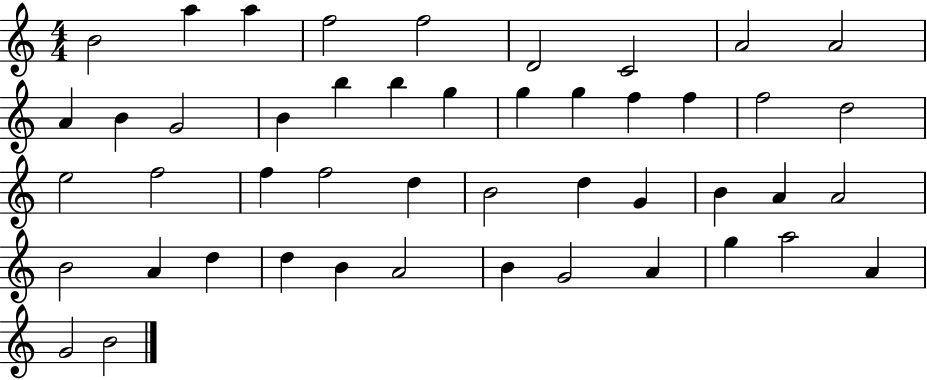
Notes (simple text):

B4/h A5/q A5/q F5/h F5/h D4/h C4/h A4/h A4/h A4/q B4/q G4/h B4/q B5/q B5/q G5/q G5/q G5/q F5/q F5/q F5/h D5/h E5/h F5/h F5/q F5/h D5/q B4/h D5/q G4/q B4/q A4/q A4/h B4/h A4/q D5/q D5/q B4/q A4/h B4/q G4/h A4/q G5/q A5/h A4/q G4/h B4/h